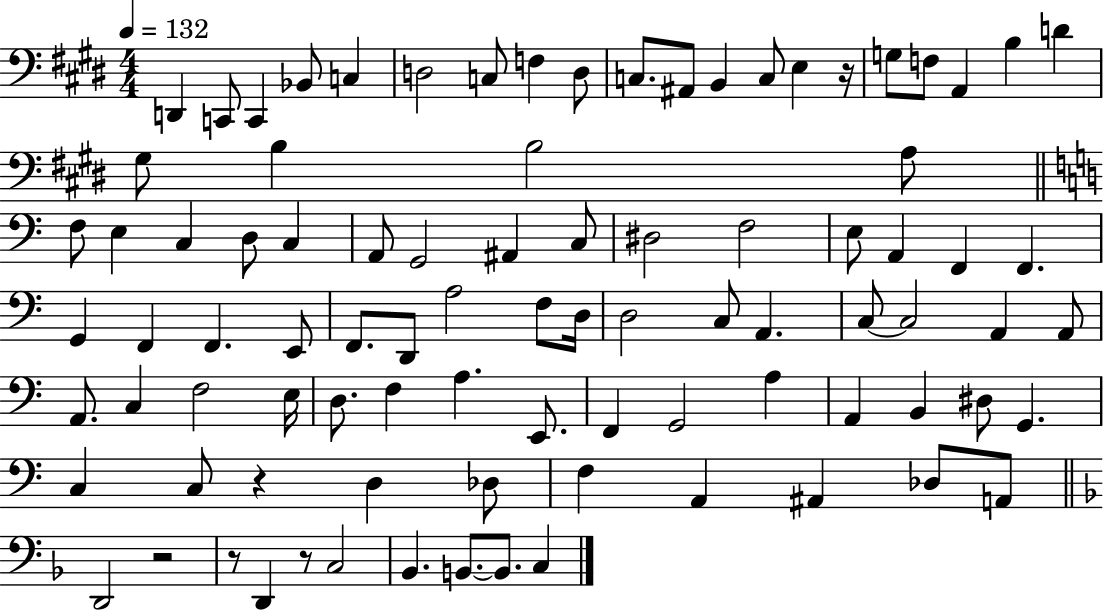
X:1
T:
M:4/4
L:1/8
Q:1/4=132
K:E clef=bass
=D,,2 =C,, =C,,2 _B,, =C,2 | =D,4 =C, =F,2 =D, | =C,3/2 ^A,, B,,2 =C, E,2 z/2 | =G, =F, A,,2 B,2 =D2 |
G, B,2 B,4 A, ||
K:Am clef=bass
F, E,2 C,2 D, C,2 | A,, G,,4 ^A,,2 C, | ^D,4 F,4 | E, A,,2 F,,2 F,,3 |
G,,2 F,,2 F,,3 E,, | F,,3/2 D,, A,4 F, D,/2 | D,4 C, A,,3 | C,- C,4 A,,2 A,, |
A,,3/2 C,2 F,4 E,/2 | D,3/2 F,2 A,3 E,,3/2 | F,,2 G,,4 A,2 | A,,2 B,,2 ^D, G,,3 |
C,2 C, z2 D,2 _D, | F,2 A,,2 ^A,,2 _D, =A,, ||
K:F clef=bass
D,,4 z4 | z D,,2 z C,4 | B,,3 =B,,3/2- =B,,3/2 C,2 |]